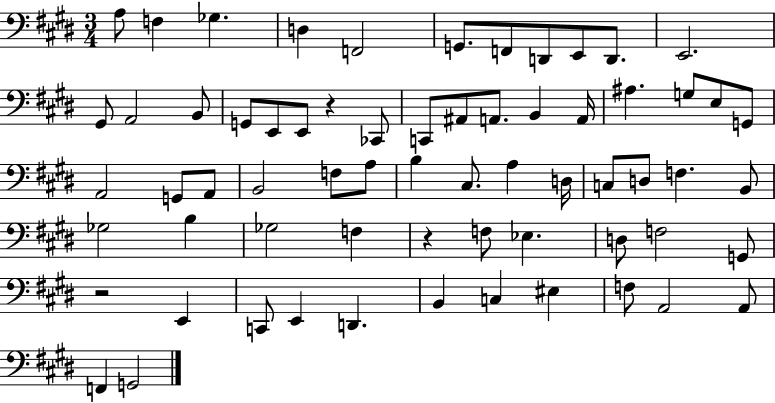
X:1
T:
M:3/4
L:1/8
K:E clef=bass
A, =F,2 _G,3 | =D,2 =F,,4 | =G,,3/2 =F,, =D,, E,, =D,,3/2 | E,,6 |
G,, A,,4 B,, | =G,, E,, E,, z2 _C,, | =C,, ^A,, =A,,3/2 B,,2 =A,,/2 | ^A,3 =G, E, =G,, |
A,,4 =G,, A,, | B,,4 =F, A, | B,2 C,3/2 A,2 =D,/2 | =C, =D, =F,3 B,, |
_G,4 B,2 | _G,4 =F,2 | z2 =F, _E,3 | =D, =F,4 =G,, |
z4 E,,2 | =C,, E,,2 =D,,3 | B,,2 =C,2 ^E,2 | =F, A,,4 A,, |
=F,,2 =G,,4 |]